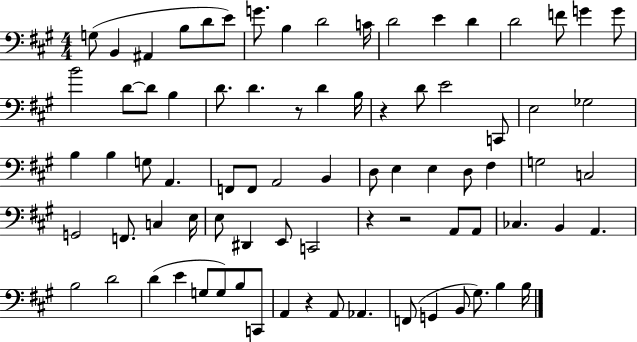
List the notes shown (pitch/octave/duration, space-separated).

G3/e B2/q A#2/q B3/e D4/e E4/e G4/e. B3/q D4/h C4/s D4/h E4/q D4/q D4/h F4/e G4/q G4/e B4/h D4/e D4/e B3/q D4/e. D4/q. R/e D4/q B3/s R/q D4/e E4/h C2/e E3/h Gb3/h B3/q B3/q G3/e A2/q. F2/e F2/e A2/h B2/q D3/e E3/q E3/q D3/e F#3/q G3/h C3/h G2/h F2/e. C3/q E3/s E3/e D#2/q E2/e C2/h R/q R/h A2/e A2/e Cb3/q. B2/q A2/q. B3/h D4/h D4/q E4/q G3/e G3/e B3/e C2/e A2/q R/q A2/e Ab2/q. F2/e G2/q B2/e G#3/e. B3/q B3/s